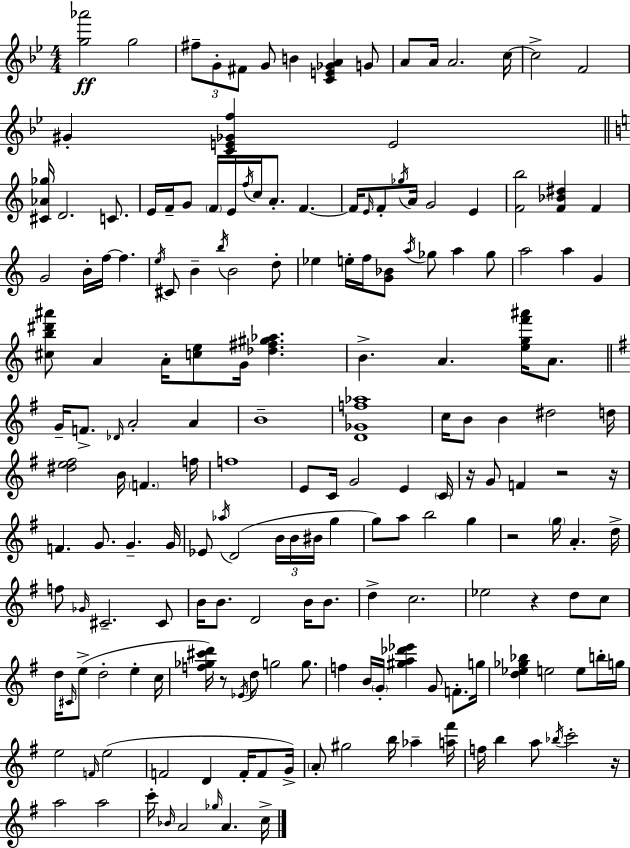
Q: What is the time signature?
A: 4/4